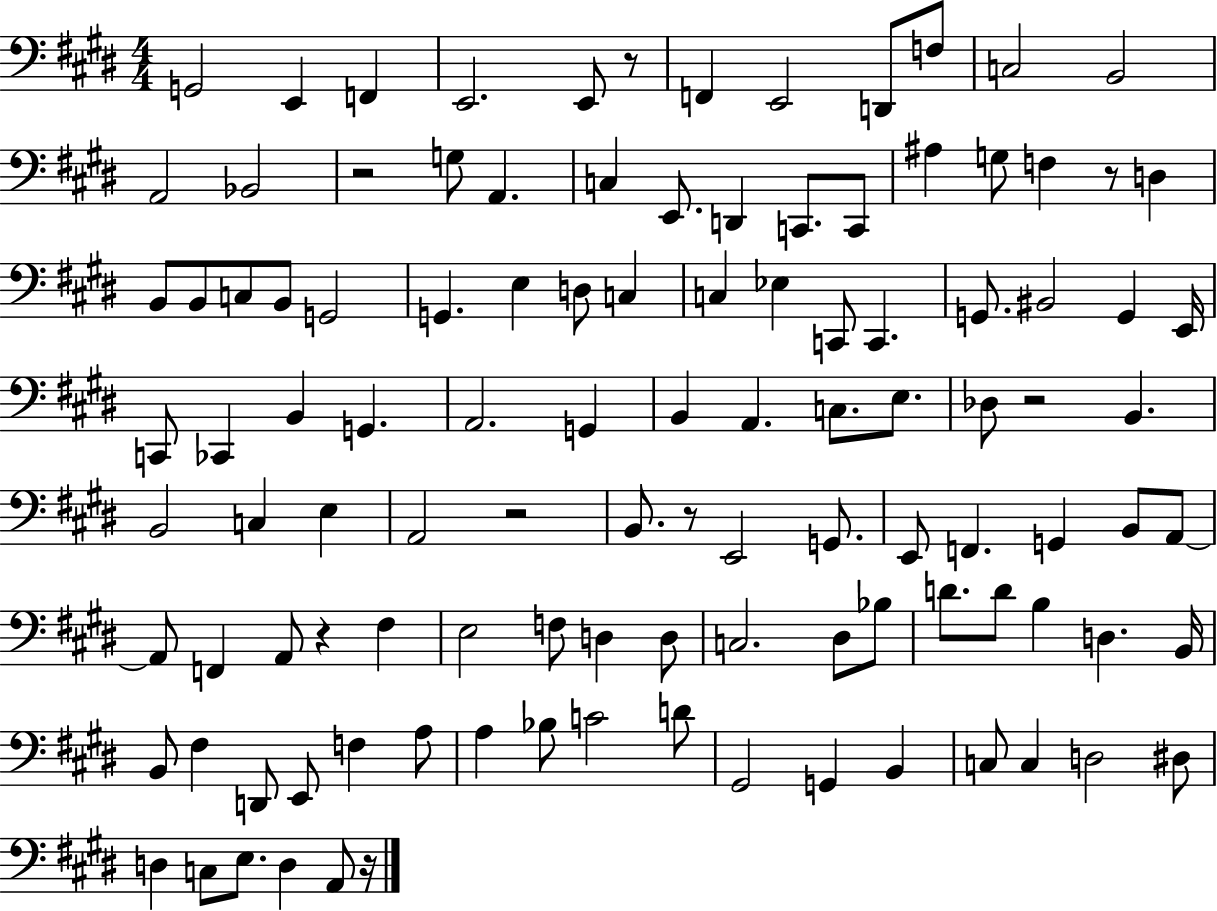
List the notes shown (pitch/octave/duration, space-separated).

G2/h E2/q F2/q E2/h. E2/e R/e F2/q E2/h D2/e F3/e C3/h B2/h A2/h Bb2/h R/h G3/e A2/q. C3/q E2/e. D2/q C2/e. C2/e A#3/q G3/e F3/q R/e D3/q B2/e B2/e C3/e B2/e G2/h G2/q. E3/q D3/e C3/q C3/q Eb3/q C2/e C2/q. G2/e. B#2/h G2/q E2/s C2/e Cb2/q B2/q G2/q. A2/h. G2/q B2/q A2/q. C3/e. E3/e. Db3/e R/h B2/q. B2/h C3/q E3/q A2/h R/h B2/e. R/e E2/h G2/e. E2/e F2/q. G2/q B2/e A2/e A2/e F2/q A2/e R/q F#3/q E3/h F3/e D3/q D3/e C3/h. D#3/e Bb3/e D4/e. D4/e B3/q D3/q. B2/s B2/e F#3/q D2/e E2/e F3/q A3/e A3/q Bb3/e C4/h D4/e G#2/h G2/q B2/q C3/e C3/q D3/h D#3/e D3/q C3/e E3/e. D3/q A2/e R/s